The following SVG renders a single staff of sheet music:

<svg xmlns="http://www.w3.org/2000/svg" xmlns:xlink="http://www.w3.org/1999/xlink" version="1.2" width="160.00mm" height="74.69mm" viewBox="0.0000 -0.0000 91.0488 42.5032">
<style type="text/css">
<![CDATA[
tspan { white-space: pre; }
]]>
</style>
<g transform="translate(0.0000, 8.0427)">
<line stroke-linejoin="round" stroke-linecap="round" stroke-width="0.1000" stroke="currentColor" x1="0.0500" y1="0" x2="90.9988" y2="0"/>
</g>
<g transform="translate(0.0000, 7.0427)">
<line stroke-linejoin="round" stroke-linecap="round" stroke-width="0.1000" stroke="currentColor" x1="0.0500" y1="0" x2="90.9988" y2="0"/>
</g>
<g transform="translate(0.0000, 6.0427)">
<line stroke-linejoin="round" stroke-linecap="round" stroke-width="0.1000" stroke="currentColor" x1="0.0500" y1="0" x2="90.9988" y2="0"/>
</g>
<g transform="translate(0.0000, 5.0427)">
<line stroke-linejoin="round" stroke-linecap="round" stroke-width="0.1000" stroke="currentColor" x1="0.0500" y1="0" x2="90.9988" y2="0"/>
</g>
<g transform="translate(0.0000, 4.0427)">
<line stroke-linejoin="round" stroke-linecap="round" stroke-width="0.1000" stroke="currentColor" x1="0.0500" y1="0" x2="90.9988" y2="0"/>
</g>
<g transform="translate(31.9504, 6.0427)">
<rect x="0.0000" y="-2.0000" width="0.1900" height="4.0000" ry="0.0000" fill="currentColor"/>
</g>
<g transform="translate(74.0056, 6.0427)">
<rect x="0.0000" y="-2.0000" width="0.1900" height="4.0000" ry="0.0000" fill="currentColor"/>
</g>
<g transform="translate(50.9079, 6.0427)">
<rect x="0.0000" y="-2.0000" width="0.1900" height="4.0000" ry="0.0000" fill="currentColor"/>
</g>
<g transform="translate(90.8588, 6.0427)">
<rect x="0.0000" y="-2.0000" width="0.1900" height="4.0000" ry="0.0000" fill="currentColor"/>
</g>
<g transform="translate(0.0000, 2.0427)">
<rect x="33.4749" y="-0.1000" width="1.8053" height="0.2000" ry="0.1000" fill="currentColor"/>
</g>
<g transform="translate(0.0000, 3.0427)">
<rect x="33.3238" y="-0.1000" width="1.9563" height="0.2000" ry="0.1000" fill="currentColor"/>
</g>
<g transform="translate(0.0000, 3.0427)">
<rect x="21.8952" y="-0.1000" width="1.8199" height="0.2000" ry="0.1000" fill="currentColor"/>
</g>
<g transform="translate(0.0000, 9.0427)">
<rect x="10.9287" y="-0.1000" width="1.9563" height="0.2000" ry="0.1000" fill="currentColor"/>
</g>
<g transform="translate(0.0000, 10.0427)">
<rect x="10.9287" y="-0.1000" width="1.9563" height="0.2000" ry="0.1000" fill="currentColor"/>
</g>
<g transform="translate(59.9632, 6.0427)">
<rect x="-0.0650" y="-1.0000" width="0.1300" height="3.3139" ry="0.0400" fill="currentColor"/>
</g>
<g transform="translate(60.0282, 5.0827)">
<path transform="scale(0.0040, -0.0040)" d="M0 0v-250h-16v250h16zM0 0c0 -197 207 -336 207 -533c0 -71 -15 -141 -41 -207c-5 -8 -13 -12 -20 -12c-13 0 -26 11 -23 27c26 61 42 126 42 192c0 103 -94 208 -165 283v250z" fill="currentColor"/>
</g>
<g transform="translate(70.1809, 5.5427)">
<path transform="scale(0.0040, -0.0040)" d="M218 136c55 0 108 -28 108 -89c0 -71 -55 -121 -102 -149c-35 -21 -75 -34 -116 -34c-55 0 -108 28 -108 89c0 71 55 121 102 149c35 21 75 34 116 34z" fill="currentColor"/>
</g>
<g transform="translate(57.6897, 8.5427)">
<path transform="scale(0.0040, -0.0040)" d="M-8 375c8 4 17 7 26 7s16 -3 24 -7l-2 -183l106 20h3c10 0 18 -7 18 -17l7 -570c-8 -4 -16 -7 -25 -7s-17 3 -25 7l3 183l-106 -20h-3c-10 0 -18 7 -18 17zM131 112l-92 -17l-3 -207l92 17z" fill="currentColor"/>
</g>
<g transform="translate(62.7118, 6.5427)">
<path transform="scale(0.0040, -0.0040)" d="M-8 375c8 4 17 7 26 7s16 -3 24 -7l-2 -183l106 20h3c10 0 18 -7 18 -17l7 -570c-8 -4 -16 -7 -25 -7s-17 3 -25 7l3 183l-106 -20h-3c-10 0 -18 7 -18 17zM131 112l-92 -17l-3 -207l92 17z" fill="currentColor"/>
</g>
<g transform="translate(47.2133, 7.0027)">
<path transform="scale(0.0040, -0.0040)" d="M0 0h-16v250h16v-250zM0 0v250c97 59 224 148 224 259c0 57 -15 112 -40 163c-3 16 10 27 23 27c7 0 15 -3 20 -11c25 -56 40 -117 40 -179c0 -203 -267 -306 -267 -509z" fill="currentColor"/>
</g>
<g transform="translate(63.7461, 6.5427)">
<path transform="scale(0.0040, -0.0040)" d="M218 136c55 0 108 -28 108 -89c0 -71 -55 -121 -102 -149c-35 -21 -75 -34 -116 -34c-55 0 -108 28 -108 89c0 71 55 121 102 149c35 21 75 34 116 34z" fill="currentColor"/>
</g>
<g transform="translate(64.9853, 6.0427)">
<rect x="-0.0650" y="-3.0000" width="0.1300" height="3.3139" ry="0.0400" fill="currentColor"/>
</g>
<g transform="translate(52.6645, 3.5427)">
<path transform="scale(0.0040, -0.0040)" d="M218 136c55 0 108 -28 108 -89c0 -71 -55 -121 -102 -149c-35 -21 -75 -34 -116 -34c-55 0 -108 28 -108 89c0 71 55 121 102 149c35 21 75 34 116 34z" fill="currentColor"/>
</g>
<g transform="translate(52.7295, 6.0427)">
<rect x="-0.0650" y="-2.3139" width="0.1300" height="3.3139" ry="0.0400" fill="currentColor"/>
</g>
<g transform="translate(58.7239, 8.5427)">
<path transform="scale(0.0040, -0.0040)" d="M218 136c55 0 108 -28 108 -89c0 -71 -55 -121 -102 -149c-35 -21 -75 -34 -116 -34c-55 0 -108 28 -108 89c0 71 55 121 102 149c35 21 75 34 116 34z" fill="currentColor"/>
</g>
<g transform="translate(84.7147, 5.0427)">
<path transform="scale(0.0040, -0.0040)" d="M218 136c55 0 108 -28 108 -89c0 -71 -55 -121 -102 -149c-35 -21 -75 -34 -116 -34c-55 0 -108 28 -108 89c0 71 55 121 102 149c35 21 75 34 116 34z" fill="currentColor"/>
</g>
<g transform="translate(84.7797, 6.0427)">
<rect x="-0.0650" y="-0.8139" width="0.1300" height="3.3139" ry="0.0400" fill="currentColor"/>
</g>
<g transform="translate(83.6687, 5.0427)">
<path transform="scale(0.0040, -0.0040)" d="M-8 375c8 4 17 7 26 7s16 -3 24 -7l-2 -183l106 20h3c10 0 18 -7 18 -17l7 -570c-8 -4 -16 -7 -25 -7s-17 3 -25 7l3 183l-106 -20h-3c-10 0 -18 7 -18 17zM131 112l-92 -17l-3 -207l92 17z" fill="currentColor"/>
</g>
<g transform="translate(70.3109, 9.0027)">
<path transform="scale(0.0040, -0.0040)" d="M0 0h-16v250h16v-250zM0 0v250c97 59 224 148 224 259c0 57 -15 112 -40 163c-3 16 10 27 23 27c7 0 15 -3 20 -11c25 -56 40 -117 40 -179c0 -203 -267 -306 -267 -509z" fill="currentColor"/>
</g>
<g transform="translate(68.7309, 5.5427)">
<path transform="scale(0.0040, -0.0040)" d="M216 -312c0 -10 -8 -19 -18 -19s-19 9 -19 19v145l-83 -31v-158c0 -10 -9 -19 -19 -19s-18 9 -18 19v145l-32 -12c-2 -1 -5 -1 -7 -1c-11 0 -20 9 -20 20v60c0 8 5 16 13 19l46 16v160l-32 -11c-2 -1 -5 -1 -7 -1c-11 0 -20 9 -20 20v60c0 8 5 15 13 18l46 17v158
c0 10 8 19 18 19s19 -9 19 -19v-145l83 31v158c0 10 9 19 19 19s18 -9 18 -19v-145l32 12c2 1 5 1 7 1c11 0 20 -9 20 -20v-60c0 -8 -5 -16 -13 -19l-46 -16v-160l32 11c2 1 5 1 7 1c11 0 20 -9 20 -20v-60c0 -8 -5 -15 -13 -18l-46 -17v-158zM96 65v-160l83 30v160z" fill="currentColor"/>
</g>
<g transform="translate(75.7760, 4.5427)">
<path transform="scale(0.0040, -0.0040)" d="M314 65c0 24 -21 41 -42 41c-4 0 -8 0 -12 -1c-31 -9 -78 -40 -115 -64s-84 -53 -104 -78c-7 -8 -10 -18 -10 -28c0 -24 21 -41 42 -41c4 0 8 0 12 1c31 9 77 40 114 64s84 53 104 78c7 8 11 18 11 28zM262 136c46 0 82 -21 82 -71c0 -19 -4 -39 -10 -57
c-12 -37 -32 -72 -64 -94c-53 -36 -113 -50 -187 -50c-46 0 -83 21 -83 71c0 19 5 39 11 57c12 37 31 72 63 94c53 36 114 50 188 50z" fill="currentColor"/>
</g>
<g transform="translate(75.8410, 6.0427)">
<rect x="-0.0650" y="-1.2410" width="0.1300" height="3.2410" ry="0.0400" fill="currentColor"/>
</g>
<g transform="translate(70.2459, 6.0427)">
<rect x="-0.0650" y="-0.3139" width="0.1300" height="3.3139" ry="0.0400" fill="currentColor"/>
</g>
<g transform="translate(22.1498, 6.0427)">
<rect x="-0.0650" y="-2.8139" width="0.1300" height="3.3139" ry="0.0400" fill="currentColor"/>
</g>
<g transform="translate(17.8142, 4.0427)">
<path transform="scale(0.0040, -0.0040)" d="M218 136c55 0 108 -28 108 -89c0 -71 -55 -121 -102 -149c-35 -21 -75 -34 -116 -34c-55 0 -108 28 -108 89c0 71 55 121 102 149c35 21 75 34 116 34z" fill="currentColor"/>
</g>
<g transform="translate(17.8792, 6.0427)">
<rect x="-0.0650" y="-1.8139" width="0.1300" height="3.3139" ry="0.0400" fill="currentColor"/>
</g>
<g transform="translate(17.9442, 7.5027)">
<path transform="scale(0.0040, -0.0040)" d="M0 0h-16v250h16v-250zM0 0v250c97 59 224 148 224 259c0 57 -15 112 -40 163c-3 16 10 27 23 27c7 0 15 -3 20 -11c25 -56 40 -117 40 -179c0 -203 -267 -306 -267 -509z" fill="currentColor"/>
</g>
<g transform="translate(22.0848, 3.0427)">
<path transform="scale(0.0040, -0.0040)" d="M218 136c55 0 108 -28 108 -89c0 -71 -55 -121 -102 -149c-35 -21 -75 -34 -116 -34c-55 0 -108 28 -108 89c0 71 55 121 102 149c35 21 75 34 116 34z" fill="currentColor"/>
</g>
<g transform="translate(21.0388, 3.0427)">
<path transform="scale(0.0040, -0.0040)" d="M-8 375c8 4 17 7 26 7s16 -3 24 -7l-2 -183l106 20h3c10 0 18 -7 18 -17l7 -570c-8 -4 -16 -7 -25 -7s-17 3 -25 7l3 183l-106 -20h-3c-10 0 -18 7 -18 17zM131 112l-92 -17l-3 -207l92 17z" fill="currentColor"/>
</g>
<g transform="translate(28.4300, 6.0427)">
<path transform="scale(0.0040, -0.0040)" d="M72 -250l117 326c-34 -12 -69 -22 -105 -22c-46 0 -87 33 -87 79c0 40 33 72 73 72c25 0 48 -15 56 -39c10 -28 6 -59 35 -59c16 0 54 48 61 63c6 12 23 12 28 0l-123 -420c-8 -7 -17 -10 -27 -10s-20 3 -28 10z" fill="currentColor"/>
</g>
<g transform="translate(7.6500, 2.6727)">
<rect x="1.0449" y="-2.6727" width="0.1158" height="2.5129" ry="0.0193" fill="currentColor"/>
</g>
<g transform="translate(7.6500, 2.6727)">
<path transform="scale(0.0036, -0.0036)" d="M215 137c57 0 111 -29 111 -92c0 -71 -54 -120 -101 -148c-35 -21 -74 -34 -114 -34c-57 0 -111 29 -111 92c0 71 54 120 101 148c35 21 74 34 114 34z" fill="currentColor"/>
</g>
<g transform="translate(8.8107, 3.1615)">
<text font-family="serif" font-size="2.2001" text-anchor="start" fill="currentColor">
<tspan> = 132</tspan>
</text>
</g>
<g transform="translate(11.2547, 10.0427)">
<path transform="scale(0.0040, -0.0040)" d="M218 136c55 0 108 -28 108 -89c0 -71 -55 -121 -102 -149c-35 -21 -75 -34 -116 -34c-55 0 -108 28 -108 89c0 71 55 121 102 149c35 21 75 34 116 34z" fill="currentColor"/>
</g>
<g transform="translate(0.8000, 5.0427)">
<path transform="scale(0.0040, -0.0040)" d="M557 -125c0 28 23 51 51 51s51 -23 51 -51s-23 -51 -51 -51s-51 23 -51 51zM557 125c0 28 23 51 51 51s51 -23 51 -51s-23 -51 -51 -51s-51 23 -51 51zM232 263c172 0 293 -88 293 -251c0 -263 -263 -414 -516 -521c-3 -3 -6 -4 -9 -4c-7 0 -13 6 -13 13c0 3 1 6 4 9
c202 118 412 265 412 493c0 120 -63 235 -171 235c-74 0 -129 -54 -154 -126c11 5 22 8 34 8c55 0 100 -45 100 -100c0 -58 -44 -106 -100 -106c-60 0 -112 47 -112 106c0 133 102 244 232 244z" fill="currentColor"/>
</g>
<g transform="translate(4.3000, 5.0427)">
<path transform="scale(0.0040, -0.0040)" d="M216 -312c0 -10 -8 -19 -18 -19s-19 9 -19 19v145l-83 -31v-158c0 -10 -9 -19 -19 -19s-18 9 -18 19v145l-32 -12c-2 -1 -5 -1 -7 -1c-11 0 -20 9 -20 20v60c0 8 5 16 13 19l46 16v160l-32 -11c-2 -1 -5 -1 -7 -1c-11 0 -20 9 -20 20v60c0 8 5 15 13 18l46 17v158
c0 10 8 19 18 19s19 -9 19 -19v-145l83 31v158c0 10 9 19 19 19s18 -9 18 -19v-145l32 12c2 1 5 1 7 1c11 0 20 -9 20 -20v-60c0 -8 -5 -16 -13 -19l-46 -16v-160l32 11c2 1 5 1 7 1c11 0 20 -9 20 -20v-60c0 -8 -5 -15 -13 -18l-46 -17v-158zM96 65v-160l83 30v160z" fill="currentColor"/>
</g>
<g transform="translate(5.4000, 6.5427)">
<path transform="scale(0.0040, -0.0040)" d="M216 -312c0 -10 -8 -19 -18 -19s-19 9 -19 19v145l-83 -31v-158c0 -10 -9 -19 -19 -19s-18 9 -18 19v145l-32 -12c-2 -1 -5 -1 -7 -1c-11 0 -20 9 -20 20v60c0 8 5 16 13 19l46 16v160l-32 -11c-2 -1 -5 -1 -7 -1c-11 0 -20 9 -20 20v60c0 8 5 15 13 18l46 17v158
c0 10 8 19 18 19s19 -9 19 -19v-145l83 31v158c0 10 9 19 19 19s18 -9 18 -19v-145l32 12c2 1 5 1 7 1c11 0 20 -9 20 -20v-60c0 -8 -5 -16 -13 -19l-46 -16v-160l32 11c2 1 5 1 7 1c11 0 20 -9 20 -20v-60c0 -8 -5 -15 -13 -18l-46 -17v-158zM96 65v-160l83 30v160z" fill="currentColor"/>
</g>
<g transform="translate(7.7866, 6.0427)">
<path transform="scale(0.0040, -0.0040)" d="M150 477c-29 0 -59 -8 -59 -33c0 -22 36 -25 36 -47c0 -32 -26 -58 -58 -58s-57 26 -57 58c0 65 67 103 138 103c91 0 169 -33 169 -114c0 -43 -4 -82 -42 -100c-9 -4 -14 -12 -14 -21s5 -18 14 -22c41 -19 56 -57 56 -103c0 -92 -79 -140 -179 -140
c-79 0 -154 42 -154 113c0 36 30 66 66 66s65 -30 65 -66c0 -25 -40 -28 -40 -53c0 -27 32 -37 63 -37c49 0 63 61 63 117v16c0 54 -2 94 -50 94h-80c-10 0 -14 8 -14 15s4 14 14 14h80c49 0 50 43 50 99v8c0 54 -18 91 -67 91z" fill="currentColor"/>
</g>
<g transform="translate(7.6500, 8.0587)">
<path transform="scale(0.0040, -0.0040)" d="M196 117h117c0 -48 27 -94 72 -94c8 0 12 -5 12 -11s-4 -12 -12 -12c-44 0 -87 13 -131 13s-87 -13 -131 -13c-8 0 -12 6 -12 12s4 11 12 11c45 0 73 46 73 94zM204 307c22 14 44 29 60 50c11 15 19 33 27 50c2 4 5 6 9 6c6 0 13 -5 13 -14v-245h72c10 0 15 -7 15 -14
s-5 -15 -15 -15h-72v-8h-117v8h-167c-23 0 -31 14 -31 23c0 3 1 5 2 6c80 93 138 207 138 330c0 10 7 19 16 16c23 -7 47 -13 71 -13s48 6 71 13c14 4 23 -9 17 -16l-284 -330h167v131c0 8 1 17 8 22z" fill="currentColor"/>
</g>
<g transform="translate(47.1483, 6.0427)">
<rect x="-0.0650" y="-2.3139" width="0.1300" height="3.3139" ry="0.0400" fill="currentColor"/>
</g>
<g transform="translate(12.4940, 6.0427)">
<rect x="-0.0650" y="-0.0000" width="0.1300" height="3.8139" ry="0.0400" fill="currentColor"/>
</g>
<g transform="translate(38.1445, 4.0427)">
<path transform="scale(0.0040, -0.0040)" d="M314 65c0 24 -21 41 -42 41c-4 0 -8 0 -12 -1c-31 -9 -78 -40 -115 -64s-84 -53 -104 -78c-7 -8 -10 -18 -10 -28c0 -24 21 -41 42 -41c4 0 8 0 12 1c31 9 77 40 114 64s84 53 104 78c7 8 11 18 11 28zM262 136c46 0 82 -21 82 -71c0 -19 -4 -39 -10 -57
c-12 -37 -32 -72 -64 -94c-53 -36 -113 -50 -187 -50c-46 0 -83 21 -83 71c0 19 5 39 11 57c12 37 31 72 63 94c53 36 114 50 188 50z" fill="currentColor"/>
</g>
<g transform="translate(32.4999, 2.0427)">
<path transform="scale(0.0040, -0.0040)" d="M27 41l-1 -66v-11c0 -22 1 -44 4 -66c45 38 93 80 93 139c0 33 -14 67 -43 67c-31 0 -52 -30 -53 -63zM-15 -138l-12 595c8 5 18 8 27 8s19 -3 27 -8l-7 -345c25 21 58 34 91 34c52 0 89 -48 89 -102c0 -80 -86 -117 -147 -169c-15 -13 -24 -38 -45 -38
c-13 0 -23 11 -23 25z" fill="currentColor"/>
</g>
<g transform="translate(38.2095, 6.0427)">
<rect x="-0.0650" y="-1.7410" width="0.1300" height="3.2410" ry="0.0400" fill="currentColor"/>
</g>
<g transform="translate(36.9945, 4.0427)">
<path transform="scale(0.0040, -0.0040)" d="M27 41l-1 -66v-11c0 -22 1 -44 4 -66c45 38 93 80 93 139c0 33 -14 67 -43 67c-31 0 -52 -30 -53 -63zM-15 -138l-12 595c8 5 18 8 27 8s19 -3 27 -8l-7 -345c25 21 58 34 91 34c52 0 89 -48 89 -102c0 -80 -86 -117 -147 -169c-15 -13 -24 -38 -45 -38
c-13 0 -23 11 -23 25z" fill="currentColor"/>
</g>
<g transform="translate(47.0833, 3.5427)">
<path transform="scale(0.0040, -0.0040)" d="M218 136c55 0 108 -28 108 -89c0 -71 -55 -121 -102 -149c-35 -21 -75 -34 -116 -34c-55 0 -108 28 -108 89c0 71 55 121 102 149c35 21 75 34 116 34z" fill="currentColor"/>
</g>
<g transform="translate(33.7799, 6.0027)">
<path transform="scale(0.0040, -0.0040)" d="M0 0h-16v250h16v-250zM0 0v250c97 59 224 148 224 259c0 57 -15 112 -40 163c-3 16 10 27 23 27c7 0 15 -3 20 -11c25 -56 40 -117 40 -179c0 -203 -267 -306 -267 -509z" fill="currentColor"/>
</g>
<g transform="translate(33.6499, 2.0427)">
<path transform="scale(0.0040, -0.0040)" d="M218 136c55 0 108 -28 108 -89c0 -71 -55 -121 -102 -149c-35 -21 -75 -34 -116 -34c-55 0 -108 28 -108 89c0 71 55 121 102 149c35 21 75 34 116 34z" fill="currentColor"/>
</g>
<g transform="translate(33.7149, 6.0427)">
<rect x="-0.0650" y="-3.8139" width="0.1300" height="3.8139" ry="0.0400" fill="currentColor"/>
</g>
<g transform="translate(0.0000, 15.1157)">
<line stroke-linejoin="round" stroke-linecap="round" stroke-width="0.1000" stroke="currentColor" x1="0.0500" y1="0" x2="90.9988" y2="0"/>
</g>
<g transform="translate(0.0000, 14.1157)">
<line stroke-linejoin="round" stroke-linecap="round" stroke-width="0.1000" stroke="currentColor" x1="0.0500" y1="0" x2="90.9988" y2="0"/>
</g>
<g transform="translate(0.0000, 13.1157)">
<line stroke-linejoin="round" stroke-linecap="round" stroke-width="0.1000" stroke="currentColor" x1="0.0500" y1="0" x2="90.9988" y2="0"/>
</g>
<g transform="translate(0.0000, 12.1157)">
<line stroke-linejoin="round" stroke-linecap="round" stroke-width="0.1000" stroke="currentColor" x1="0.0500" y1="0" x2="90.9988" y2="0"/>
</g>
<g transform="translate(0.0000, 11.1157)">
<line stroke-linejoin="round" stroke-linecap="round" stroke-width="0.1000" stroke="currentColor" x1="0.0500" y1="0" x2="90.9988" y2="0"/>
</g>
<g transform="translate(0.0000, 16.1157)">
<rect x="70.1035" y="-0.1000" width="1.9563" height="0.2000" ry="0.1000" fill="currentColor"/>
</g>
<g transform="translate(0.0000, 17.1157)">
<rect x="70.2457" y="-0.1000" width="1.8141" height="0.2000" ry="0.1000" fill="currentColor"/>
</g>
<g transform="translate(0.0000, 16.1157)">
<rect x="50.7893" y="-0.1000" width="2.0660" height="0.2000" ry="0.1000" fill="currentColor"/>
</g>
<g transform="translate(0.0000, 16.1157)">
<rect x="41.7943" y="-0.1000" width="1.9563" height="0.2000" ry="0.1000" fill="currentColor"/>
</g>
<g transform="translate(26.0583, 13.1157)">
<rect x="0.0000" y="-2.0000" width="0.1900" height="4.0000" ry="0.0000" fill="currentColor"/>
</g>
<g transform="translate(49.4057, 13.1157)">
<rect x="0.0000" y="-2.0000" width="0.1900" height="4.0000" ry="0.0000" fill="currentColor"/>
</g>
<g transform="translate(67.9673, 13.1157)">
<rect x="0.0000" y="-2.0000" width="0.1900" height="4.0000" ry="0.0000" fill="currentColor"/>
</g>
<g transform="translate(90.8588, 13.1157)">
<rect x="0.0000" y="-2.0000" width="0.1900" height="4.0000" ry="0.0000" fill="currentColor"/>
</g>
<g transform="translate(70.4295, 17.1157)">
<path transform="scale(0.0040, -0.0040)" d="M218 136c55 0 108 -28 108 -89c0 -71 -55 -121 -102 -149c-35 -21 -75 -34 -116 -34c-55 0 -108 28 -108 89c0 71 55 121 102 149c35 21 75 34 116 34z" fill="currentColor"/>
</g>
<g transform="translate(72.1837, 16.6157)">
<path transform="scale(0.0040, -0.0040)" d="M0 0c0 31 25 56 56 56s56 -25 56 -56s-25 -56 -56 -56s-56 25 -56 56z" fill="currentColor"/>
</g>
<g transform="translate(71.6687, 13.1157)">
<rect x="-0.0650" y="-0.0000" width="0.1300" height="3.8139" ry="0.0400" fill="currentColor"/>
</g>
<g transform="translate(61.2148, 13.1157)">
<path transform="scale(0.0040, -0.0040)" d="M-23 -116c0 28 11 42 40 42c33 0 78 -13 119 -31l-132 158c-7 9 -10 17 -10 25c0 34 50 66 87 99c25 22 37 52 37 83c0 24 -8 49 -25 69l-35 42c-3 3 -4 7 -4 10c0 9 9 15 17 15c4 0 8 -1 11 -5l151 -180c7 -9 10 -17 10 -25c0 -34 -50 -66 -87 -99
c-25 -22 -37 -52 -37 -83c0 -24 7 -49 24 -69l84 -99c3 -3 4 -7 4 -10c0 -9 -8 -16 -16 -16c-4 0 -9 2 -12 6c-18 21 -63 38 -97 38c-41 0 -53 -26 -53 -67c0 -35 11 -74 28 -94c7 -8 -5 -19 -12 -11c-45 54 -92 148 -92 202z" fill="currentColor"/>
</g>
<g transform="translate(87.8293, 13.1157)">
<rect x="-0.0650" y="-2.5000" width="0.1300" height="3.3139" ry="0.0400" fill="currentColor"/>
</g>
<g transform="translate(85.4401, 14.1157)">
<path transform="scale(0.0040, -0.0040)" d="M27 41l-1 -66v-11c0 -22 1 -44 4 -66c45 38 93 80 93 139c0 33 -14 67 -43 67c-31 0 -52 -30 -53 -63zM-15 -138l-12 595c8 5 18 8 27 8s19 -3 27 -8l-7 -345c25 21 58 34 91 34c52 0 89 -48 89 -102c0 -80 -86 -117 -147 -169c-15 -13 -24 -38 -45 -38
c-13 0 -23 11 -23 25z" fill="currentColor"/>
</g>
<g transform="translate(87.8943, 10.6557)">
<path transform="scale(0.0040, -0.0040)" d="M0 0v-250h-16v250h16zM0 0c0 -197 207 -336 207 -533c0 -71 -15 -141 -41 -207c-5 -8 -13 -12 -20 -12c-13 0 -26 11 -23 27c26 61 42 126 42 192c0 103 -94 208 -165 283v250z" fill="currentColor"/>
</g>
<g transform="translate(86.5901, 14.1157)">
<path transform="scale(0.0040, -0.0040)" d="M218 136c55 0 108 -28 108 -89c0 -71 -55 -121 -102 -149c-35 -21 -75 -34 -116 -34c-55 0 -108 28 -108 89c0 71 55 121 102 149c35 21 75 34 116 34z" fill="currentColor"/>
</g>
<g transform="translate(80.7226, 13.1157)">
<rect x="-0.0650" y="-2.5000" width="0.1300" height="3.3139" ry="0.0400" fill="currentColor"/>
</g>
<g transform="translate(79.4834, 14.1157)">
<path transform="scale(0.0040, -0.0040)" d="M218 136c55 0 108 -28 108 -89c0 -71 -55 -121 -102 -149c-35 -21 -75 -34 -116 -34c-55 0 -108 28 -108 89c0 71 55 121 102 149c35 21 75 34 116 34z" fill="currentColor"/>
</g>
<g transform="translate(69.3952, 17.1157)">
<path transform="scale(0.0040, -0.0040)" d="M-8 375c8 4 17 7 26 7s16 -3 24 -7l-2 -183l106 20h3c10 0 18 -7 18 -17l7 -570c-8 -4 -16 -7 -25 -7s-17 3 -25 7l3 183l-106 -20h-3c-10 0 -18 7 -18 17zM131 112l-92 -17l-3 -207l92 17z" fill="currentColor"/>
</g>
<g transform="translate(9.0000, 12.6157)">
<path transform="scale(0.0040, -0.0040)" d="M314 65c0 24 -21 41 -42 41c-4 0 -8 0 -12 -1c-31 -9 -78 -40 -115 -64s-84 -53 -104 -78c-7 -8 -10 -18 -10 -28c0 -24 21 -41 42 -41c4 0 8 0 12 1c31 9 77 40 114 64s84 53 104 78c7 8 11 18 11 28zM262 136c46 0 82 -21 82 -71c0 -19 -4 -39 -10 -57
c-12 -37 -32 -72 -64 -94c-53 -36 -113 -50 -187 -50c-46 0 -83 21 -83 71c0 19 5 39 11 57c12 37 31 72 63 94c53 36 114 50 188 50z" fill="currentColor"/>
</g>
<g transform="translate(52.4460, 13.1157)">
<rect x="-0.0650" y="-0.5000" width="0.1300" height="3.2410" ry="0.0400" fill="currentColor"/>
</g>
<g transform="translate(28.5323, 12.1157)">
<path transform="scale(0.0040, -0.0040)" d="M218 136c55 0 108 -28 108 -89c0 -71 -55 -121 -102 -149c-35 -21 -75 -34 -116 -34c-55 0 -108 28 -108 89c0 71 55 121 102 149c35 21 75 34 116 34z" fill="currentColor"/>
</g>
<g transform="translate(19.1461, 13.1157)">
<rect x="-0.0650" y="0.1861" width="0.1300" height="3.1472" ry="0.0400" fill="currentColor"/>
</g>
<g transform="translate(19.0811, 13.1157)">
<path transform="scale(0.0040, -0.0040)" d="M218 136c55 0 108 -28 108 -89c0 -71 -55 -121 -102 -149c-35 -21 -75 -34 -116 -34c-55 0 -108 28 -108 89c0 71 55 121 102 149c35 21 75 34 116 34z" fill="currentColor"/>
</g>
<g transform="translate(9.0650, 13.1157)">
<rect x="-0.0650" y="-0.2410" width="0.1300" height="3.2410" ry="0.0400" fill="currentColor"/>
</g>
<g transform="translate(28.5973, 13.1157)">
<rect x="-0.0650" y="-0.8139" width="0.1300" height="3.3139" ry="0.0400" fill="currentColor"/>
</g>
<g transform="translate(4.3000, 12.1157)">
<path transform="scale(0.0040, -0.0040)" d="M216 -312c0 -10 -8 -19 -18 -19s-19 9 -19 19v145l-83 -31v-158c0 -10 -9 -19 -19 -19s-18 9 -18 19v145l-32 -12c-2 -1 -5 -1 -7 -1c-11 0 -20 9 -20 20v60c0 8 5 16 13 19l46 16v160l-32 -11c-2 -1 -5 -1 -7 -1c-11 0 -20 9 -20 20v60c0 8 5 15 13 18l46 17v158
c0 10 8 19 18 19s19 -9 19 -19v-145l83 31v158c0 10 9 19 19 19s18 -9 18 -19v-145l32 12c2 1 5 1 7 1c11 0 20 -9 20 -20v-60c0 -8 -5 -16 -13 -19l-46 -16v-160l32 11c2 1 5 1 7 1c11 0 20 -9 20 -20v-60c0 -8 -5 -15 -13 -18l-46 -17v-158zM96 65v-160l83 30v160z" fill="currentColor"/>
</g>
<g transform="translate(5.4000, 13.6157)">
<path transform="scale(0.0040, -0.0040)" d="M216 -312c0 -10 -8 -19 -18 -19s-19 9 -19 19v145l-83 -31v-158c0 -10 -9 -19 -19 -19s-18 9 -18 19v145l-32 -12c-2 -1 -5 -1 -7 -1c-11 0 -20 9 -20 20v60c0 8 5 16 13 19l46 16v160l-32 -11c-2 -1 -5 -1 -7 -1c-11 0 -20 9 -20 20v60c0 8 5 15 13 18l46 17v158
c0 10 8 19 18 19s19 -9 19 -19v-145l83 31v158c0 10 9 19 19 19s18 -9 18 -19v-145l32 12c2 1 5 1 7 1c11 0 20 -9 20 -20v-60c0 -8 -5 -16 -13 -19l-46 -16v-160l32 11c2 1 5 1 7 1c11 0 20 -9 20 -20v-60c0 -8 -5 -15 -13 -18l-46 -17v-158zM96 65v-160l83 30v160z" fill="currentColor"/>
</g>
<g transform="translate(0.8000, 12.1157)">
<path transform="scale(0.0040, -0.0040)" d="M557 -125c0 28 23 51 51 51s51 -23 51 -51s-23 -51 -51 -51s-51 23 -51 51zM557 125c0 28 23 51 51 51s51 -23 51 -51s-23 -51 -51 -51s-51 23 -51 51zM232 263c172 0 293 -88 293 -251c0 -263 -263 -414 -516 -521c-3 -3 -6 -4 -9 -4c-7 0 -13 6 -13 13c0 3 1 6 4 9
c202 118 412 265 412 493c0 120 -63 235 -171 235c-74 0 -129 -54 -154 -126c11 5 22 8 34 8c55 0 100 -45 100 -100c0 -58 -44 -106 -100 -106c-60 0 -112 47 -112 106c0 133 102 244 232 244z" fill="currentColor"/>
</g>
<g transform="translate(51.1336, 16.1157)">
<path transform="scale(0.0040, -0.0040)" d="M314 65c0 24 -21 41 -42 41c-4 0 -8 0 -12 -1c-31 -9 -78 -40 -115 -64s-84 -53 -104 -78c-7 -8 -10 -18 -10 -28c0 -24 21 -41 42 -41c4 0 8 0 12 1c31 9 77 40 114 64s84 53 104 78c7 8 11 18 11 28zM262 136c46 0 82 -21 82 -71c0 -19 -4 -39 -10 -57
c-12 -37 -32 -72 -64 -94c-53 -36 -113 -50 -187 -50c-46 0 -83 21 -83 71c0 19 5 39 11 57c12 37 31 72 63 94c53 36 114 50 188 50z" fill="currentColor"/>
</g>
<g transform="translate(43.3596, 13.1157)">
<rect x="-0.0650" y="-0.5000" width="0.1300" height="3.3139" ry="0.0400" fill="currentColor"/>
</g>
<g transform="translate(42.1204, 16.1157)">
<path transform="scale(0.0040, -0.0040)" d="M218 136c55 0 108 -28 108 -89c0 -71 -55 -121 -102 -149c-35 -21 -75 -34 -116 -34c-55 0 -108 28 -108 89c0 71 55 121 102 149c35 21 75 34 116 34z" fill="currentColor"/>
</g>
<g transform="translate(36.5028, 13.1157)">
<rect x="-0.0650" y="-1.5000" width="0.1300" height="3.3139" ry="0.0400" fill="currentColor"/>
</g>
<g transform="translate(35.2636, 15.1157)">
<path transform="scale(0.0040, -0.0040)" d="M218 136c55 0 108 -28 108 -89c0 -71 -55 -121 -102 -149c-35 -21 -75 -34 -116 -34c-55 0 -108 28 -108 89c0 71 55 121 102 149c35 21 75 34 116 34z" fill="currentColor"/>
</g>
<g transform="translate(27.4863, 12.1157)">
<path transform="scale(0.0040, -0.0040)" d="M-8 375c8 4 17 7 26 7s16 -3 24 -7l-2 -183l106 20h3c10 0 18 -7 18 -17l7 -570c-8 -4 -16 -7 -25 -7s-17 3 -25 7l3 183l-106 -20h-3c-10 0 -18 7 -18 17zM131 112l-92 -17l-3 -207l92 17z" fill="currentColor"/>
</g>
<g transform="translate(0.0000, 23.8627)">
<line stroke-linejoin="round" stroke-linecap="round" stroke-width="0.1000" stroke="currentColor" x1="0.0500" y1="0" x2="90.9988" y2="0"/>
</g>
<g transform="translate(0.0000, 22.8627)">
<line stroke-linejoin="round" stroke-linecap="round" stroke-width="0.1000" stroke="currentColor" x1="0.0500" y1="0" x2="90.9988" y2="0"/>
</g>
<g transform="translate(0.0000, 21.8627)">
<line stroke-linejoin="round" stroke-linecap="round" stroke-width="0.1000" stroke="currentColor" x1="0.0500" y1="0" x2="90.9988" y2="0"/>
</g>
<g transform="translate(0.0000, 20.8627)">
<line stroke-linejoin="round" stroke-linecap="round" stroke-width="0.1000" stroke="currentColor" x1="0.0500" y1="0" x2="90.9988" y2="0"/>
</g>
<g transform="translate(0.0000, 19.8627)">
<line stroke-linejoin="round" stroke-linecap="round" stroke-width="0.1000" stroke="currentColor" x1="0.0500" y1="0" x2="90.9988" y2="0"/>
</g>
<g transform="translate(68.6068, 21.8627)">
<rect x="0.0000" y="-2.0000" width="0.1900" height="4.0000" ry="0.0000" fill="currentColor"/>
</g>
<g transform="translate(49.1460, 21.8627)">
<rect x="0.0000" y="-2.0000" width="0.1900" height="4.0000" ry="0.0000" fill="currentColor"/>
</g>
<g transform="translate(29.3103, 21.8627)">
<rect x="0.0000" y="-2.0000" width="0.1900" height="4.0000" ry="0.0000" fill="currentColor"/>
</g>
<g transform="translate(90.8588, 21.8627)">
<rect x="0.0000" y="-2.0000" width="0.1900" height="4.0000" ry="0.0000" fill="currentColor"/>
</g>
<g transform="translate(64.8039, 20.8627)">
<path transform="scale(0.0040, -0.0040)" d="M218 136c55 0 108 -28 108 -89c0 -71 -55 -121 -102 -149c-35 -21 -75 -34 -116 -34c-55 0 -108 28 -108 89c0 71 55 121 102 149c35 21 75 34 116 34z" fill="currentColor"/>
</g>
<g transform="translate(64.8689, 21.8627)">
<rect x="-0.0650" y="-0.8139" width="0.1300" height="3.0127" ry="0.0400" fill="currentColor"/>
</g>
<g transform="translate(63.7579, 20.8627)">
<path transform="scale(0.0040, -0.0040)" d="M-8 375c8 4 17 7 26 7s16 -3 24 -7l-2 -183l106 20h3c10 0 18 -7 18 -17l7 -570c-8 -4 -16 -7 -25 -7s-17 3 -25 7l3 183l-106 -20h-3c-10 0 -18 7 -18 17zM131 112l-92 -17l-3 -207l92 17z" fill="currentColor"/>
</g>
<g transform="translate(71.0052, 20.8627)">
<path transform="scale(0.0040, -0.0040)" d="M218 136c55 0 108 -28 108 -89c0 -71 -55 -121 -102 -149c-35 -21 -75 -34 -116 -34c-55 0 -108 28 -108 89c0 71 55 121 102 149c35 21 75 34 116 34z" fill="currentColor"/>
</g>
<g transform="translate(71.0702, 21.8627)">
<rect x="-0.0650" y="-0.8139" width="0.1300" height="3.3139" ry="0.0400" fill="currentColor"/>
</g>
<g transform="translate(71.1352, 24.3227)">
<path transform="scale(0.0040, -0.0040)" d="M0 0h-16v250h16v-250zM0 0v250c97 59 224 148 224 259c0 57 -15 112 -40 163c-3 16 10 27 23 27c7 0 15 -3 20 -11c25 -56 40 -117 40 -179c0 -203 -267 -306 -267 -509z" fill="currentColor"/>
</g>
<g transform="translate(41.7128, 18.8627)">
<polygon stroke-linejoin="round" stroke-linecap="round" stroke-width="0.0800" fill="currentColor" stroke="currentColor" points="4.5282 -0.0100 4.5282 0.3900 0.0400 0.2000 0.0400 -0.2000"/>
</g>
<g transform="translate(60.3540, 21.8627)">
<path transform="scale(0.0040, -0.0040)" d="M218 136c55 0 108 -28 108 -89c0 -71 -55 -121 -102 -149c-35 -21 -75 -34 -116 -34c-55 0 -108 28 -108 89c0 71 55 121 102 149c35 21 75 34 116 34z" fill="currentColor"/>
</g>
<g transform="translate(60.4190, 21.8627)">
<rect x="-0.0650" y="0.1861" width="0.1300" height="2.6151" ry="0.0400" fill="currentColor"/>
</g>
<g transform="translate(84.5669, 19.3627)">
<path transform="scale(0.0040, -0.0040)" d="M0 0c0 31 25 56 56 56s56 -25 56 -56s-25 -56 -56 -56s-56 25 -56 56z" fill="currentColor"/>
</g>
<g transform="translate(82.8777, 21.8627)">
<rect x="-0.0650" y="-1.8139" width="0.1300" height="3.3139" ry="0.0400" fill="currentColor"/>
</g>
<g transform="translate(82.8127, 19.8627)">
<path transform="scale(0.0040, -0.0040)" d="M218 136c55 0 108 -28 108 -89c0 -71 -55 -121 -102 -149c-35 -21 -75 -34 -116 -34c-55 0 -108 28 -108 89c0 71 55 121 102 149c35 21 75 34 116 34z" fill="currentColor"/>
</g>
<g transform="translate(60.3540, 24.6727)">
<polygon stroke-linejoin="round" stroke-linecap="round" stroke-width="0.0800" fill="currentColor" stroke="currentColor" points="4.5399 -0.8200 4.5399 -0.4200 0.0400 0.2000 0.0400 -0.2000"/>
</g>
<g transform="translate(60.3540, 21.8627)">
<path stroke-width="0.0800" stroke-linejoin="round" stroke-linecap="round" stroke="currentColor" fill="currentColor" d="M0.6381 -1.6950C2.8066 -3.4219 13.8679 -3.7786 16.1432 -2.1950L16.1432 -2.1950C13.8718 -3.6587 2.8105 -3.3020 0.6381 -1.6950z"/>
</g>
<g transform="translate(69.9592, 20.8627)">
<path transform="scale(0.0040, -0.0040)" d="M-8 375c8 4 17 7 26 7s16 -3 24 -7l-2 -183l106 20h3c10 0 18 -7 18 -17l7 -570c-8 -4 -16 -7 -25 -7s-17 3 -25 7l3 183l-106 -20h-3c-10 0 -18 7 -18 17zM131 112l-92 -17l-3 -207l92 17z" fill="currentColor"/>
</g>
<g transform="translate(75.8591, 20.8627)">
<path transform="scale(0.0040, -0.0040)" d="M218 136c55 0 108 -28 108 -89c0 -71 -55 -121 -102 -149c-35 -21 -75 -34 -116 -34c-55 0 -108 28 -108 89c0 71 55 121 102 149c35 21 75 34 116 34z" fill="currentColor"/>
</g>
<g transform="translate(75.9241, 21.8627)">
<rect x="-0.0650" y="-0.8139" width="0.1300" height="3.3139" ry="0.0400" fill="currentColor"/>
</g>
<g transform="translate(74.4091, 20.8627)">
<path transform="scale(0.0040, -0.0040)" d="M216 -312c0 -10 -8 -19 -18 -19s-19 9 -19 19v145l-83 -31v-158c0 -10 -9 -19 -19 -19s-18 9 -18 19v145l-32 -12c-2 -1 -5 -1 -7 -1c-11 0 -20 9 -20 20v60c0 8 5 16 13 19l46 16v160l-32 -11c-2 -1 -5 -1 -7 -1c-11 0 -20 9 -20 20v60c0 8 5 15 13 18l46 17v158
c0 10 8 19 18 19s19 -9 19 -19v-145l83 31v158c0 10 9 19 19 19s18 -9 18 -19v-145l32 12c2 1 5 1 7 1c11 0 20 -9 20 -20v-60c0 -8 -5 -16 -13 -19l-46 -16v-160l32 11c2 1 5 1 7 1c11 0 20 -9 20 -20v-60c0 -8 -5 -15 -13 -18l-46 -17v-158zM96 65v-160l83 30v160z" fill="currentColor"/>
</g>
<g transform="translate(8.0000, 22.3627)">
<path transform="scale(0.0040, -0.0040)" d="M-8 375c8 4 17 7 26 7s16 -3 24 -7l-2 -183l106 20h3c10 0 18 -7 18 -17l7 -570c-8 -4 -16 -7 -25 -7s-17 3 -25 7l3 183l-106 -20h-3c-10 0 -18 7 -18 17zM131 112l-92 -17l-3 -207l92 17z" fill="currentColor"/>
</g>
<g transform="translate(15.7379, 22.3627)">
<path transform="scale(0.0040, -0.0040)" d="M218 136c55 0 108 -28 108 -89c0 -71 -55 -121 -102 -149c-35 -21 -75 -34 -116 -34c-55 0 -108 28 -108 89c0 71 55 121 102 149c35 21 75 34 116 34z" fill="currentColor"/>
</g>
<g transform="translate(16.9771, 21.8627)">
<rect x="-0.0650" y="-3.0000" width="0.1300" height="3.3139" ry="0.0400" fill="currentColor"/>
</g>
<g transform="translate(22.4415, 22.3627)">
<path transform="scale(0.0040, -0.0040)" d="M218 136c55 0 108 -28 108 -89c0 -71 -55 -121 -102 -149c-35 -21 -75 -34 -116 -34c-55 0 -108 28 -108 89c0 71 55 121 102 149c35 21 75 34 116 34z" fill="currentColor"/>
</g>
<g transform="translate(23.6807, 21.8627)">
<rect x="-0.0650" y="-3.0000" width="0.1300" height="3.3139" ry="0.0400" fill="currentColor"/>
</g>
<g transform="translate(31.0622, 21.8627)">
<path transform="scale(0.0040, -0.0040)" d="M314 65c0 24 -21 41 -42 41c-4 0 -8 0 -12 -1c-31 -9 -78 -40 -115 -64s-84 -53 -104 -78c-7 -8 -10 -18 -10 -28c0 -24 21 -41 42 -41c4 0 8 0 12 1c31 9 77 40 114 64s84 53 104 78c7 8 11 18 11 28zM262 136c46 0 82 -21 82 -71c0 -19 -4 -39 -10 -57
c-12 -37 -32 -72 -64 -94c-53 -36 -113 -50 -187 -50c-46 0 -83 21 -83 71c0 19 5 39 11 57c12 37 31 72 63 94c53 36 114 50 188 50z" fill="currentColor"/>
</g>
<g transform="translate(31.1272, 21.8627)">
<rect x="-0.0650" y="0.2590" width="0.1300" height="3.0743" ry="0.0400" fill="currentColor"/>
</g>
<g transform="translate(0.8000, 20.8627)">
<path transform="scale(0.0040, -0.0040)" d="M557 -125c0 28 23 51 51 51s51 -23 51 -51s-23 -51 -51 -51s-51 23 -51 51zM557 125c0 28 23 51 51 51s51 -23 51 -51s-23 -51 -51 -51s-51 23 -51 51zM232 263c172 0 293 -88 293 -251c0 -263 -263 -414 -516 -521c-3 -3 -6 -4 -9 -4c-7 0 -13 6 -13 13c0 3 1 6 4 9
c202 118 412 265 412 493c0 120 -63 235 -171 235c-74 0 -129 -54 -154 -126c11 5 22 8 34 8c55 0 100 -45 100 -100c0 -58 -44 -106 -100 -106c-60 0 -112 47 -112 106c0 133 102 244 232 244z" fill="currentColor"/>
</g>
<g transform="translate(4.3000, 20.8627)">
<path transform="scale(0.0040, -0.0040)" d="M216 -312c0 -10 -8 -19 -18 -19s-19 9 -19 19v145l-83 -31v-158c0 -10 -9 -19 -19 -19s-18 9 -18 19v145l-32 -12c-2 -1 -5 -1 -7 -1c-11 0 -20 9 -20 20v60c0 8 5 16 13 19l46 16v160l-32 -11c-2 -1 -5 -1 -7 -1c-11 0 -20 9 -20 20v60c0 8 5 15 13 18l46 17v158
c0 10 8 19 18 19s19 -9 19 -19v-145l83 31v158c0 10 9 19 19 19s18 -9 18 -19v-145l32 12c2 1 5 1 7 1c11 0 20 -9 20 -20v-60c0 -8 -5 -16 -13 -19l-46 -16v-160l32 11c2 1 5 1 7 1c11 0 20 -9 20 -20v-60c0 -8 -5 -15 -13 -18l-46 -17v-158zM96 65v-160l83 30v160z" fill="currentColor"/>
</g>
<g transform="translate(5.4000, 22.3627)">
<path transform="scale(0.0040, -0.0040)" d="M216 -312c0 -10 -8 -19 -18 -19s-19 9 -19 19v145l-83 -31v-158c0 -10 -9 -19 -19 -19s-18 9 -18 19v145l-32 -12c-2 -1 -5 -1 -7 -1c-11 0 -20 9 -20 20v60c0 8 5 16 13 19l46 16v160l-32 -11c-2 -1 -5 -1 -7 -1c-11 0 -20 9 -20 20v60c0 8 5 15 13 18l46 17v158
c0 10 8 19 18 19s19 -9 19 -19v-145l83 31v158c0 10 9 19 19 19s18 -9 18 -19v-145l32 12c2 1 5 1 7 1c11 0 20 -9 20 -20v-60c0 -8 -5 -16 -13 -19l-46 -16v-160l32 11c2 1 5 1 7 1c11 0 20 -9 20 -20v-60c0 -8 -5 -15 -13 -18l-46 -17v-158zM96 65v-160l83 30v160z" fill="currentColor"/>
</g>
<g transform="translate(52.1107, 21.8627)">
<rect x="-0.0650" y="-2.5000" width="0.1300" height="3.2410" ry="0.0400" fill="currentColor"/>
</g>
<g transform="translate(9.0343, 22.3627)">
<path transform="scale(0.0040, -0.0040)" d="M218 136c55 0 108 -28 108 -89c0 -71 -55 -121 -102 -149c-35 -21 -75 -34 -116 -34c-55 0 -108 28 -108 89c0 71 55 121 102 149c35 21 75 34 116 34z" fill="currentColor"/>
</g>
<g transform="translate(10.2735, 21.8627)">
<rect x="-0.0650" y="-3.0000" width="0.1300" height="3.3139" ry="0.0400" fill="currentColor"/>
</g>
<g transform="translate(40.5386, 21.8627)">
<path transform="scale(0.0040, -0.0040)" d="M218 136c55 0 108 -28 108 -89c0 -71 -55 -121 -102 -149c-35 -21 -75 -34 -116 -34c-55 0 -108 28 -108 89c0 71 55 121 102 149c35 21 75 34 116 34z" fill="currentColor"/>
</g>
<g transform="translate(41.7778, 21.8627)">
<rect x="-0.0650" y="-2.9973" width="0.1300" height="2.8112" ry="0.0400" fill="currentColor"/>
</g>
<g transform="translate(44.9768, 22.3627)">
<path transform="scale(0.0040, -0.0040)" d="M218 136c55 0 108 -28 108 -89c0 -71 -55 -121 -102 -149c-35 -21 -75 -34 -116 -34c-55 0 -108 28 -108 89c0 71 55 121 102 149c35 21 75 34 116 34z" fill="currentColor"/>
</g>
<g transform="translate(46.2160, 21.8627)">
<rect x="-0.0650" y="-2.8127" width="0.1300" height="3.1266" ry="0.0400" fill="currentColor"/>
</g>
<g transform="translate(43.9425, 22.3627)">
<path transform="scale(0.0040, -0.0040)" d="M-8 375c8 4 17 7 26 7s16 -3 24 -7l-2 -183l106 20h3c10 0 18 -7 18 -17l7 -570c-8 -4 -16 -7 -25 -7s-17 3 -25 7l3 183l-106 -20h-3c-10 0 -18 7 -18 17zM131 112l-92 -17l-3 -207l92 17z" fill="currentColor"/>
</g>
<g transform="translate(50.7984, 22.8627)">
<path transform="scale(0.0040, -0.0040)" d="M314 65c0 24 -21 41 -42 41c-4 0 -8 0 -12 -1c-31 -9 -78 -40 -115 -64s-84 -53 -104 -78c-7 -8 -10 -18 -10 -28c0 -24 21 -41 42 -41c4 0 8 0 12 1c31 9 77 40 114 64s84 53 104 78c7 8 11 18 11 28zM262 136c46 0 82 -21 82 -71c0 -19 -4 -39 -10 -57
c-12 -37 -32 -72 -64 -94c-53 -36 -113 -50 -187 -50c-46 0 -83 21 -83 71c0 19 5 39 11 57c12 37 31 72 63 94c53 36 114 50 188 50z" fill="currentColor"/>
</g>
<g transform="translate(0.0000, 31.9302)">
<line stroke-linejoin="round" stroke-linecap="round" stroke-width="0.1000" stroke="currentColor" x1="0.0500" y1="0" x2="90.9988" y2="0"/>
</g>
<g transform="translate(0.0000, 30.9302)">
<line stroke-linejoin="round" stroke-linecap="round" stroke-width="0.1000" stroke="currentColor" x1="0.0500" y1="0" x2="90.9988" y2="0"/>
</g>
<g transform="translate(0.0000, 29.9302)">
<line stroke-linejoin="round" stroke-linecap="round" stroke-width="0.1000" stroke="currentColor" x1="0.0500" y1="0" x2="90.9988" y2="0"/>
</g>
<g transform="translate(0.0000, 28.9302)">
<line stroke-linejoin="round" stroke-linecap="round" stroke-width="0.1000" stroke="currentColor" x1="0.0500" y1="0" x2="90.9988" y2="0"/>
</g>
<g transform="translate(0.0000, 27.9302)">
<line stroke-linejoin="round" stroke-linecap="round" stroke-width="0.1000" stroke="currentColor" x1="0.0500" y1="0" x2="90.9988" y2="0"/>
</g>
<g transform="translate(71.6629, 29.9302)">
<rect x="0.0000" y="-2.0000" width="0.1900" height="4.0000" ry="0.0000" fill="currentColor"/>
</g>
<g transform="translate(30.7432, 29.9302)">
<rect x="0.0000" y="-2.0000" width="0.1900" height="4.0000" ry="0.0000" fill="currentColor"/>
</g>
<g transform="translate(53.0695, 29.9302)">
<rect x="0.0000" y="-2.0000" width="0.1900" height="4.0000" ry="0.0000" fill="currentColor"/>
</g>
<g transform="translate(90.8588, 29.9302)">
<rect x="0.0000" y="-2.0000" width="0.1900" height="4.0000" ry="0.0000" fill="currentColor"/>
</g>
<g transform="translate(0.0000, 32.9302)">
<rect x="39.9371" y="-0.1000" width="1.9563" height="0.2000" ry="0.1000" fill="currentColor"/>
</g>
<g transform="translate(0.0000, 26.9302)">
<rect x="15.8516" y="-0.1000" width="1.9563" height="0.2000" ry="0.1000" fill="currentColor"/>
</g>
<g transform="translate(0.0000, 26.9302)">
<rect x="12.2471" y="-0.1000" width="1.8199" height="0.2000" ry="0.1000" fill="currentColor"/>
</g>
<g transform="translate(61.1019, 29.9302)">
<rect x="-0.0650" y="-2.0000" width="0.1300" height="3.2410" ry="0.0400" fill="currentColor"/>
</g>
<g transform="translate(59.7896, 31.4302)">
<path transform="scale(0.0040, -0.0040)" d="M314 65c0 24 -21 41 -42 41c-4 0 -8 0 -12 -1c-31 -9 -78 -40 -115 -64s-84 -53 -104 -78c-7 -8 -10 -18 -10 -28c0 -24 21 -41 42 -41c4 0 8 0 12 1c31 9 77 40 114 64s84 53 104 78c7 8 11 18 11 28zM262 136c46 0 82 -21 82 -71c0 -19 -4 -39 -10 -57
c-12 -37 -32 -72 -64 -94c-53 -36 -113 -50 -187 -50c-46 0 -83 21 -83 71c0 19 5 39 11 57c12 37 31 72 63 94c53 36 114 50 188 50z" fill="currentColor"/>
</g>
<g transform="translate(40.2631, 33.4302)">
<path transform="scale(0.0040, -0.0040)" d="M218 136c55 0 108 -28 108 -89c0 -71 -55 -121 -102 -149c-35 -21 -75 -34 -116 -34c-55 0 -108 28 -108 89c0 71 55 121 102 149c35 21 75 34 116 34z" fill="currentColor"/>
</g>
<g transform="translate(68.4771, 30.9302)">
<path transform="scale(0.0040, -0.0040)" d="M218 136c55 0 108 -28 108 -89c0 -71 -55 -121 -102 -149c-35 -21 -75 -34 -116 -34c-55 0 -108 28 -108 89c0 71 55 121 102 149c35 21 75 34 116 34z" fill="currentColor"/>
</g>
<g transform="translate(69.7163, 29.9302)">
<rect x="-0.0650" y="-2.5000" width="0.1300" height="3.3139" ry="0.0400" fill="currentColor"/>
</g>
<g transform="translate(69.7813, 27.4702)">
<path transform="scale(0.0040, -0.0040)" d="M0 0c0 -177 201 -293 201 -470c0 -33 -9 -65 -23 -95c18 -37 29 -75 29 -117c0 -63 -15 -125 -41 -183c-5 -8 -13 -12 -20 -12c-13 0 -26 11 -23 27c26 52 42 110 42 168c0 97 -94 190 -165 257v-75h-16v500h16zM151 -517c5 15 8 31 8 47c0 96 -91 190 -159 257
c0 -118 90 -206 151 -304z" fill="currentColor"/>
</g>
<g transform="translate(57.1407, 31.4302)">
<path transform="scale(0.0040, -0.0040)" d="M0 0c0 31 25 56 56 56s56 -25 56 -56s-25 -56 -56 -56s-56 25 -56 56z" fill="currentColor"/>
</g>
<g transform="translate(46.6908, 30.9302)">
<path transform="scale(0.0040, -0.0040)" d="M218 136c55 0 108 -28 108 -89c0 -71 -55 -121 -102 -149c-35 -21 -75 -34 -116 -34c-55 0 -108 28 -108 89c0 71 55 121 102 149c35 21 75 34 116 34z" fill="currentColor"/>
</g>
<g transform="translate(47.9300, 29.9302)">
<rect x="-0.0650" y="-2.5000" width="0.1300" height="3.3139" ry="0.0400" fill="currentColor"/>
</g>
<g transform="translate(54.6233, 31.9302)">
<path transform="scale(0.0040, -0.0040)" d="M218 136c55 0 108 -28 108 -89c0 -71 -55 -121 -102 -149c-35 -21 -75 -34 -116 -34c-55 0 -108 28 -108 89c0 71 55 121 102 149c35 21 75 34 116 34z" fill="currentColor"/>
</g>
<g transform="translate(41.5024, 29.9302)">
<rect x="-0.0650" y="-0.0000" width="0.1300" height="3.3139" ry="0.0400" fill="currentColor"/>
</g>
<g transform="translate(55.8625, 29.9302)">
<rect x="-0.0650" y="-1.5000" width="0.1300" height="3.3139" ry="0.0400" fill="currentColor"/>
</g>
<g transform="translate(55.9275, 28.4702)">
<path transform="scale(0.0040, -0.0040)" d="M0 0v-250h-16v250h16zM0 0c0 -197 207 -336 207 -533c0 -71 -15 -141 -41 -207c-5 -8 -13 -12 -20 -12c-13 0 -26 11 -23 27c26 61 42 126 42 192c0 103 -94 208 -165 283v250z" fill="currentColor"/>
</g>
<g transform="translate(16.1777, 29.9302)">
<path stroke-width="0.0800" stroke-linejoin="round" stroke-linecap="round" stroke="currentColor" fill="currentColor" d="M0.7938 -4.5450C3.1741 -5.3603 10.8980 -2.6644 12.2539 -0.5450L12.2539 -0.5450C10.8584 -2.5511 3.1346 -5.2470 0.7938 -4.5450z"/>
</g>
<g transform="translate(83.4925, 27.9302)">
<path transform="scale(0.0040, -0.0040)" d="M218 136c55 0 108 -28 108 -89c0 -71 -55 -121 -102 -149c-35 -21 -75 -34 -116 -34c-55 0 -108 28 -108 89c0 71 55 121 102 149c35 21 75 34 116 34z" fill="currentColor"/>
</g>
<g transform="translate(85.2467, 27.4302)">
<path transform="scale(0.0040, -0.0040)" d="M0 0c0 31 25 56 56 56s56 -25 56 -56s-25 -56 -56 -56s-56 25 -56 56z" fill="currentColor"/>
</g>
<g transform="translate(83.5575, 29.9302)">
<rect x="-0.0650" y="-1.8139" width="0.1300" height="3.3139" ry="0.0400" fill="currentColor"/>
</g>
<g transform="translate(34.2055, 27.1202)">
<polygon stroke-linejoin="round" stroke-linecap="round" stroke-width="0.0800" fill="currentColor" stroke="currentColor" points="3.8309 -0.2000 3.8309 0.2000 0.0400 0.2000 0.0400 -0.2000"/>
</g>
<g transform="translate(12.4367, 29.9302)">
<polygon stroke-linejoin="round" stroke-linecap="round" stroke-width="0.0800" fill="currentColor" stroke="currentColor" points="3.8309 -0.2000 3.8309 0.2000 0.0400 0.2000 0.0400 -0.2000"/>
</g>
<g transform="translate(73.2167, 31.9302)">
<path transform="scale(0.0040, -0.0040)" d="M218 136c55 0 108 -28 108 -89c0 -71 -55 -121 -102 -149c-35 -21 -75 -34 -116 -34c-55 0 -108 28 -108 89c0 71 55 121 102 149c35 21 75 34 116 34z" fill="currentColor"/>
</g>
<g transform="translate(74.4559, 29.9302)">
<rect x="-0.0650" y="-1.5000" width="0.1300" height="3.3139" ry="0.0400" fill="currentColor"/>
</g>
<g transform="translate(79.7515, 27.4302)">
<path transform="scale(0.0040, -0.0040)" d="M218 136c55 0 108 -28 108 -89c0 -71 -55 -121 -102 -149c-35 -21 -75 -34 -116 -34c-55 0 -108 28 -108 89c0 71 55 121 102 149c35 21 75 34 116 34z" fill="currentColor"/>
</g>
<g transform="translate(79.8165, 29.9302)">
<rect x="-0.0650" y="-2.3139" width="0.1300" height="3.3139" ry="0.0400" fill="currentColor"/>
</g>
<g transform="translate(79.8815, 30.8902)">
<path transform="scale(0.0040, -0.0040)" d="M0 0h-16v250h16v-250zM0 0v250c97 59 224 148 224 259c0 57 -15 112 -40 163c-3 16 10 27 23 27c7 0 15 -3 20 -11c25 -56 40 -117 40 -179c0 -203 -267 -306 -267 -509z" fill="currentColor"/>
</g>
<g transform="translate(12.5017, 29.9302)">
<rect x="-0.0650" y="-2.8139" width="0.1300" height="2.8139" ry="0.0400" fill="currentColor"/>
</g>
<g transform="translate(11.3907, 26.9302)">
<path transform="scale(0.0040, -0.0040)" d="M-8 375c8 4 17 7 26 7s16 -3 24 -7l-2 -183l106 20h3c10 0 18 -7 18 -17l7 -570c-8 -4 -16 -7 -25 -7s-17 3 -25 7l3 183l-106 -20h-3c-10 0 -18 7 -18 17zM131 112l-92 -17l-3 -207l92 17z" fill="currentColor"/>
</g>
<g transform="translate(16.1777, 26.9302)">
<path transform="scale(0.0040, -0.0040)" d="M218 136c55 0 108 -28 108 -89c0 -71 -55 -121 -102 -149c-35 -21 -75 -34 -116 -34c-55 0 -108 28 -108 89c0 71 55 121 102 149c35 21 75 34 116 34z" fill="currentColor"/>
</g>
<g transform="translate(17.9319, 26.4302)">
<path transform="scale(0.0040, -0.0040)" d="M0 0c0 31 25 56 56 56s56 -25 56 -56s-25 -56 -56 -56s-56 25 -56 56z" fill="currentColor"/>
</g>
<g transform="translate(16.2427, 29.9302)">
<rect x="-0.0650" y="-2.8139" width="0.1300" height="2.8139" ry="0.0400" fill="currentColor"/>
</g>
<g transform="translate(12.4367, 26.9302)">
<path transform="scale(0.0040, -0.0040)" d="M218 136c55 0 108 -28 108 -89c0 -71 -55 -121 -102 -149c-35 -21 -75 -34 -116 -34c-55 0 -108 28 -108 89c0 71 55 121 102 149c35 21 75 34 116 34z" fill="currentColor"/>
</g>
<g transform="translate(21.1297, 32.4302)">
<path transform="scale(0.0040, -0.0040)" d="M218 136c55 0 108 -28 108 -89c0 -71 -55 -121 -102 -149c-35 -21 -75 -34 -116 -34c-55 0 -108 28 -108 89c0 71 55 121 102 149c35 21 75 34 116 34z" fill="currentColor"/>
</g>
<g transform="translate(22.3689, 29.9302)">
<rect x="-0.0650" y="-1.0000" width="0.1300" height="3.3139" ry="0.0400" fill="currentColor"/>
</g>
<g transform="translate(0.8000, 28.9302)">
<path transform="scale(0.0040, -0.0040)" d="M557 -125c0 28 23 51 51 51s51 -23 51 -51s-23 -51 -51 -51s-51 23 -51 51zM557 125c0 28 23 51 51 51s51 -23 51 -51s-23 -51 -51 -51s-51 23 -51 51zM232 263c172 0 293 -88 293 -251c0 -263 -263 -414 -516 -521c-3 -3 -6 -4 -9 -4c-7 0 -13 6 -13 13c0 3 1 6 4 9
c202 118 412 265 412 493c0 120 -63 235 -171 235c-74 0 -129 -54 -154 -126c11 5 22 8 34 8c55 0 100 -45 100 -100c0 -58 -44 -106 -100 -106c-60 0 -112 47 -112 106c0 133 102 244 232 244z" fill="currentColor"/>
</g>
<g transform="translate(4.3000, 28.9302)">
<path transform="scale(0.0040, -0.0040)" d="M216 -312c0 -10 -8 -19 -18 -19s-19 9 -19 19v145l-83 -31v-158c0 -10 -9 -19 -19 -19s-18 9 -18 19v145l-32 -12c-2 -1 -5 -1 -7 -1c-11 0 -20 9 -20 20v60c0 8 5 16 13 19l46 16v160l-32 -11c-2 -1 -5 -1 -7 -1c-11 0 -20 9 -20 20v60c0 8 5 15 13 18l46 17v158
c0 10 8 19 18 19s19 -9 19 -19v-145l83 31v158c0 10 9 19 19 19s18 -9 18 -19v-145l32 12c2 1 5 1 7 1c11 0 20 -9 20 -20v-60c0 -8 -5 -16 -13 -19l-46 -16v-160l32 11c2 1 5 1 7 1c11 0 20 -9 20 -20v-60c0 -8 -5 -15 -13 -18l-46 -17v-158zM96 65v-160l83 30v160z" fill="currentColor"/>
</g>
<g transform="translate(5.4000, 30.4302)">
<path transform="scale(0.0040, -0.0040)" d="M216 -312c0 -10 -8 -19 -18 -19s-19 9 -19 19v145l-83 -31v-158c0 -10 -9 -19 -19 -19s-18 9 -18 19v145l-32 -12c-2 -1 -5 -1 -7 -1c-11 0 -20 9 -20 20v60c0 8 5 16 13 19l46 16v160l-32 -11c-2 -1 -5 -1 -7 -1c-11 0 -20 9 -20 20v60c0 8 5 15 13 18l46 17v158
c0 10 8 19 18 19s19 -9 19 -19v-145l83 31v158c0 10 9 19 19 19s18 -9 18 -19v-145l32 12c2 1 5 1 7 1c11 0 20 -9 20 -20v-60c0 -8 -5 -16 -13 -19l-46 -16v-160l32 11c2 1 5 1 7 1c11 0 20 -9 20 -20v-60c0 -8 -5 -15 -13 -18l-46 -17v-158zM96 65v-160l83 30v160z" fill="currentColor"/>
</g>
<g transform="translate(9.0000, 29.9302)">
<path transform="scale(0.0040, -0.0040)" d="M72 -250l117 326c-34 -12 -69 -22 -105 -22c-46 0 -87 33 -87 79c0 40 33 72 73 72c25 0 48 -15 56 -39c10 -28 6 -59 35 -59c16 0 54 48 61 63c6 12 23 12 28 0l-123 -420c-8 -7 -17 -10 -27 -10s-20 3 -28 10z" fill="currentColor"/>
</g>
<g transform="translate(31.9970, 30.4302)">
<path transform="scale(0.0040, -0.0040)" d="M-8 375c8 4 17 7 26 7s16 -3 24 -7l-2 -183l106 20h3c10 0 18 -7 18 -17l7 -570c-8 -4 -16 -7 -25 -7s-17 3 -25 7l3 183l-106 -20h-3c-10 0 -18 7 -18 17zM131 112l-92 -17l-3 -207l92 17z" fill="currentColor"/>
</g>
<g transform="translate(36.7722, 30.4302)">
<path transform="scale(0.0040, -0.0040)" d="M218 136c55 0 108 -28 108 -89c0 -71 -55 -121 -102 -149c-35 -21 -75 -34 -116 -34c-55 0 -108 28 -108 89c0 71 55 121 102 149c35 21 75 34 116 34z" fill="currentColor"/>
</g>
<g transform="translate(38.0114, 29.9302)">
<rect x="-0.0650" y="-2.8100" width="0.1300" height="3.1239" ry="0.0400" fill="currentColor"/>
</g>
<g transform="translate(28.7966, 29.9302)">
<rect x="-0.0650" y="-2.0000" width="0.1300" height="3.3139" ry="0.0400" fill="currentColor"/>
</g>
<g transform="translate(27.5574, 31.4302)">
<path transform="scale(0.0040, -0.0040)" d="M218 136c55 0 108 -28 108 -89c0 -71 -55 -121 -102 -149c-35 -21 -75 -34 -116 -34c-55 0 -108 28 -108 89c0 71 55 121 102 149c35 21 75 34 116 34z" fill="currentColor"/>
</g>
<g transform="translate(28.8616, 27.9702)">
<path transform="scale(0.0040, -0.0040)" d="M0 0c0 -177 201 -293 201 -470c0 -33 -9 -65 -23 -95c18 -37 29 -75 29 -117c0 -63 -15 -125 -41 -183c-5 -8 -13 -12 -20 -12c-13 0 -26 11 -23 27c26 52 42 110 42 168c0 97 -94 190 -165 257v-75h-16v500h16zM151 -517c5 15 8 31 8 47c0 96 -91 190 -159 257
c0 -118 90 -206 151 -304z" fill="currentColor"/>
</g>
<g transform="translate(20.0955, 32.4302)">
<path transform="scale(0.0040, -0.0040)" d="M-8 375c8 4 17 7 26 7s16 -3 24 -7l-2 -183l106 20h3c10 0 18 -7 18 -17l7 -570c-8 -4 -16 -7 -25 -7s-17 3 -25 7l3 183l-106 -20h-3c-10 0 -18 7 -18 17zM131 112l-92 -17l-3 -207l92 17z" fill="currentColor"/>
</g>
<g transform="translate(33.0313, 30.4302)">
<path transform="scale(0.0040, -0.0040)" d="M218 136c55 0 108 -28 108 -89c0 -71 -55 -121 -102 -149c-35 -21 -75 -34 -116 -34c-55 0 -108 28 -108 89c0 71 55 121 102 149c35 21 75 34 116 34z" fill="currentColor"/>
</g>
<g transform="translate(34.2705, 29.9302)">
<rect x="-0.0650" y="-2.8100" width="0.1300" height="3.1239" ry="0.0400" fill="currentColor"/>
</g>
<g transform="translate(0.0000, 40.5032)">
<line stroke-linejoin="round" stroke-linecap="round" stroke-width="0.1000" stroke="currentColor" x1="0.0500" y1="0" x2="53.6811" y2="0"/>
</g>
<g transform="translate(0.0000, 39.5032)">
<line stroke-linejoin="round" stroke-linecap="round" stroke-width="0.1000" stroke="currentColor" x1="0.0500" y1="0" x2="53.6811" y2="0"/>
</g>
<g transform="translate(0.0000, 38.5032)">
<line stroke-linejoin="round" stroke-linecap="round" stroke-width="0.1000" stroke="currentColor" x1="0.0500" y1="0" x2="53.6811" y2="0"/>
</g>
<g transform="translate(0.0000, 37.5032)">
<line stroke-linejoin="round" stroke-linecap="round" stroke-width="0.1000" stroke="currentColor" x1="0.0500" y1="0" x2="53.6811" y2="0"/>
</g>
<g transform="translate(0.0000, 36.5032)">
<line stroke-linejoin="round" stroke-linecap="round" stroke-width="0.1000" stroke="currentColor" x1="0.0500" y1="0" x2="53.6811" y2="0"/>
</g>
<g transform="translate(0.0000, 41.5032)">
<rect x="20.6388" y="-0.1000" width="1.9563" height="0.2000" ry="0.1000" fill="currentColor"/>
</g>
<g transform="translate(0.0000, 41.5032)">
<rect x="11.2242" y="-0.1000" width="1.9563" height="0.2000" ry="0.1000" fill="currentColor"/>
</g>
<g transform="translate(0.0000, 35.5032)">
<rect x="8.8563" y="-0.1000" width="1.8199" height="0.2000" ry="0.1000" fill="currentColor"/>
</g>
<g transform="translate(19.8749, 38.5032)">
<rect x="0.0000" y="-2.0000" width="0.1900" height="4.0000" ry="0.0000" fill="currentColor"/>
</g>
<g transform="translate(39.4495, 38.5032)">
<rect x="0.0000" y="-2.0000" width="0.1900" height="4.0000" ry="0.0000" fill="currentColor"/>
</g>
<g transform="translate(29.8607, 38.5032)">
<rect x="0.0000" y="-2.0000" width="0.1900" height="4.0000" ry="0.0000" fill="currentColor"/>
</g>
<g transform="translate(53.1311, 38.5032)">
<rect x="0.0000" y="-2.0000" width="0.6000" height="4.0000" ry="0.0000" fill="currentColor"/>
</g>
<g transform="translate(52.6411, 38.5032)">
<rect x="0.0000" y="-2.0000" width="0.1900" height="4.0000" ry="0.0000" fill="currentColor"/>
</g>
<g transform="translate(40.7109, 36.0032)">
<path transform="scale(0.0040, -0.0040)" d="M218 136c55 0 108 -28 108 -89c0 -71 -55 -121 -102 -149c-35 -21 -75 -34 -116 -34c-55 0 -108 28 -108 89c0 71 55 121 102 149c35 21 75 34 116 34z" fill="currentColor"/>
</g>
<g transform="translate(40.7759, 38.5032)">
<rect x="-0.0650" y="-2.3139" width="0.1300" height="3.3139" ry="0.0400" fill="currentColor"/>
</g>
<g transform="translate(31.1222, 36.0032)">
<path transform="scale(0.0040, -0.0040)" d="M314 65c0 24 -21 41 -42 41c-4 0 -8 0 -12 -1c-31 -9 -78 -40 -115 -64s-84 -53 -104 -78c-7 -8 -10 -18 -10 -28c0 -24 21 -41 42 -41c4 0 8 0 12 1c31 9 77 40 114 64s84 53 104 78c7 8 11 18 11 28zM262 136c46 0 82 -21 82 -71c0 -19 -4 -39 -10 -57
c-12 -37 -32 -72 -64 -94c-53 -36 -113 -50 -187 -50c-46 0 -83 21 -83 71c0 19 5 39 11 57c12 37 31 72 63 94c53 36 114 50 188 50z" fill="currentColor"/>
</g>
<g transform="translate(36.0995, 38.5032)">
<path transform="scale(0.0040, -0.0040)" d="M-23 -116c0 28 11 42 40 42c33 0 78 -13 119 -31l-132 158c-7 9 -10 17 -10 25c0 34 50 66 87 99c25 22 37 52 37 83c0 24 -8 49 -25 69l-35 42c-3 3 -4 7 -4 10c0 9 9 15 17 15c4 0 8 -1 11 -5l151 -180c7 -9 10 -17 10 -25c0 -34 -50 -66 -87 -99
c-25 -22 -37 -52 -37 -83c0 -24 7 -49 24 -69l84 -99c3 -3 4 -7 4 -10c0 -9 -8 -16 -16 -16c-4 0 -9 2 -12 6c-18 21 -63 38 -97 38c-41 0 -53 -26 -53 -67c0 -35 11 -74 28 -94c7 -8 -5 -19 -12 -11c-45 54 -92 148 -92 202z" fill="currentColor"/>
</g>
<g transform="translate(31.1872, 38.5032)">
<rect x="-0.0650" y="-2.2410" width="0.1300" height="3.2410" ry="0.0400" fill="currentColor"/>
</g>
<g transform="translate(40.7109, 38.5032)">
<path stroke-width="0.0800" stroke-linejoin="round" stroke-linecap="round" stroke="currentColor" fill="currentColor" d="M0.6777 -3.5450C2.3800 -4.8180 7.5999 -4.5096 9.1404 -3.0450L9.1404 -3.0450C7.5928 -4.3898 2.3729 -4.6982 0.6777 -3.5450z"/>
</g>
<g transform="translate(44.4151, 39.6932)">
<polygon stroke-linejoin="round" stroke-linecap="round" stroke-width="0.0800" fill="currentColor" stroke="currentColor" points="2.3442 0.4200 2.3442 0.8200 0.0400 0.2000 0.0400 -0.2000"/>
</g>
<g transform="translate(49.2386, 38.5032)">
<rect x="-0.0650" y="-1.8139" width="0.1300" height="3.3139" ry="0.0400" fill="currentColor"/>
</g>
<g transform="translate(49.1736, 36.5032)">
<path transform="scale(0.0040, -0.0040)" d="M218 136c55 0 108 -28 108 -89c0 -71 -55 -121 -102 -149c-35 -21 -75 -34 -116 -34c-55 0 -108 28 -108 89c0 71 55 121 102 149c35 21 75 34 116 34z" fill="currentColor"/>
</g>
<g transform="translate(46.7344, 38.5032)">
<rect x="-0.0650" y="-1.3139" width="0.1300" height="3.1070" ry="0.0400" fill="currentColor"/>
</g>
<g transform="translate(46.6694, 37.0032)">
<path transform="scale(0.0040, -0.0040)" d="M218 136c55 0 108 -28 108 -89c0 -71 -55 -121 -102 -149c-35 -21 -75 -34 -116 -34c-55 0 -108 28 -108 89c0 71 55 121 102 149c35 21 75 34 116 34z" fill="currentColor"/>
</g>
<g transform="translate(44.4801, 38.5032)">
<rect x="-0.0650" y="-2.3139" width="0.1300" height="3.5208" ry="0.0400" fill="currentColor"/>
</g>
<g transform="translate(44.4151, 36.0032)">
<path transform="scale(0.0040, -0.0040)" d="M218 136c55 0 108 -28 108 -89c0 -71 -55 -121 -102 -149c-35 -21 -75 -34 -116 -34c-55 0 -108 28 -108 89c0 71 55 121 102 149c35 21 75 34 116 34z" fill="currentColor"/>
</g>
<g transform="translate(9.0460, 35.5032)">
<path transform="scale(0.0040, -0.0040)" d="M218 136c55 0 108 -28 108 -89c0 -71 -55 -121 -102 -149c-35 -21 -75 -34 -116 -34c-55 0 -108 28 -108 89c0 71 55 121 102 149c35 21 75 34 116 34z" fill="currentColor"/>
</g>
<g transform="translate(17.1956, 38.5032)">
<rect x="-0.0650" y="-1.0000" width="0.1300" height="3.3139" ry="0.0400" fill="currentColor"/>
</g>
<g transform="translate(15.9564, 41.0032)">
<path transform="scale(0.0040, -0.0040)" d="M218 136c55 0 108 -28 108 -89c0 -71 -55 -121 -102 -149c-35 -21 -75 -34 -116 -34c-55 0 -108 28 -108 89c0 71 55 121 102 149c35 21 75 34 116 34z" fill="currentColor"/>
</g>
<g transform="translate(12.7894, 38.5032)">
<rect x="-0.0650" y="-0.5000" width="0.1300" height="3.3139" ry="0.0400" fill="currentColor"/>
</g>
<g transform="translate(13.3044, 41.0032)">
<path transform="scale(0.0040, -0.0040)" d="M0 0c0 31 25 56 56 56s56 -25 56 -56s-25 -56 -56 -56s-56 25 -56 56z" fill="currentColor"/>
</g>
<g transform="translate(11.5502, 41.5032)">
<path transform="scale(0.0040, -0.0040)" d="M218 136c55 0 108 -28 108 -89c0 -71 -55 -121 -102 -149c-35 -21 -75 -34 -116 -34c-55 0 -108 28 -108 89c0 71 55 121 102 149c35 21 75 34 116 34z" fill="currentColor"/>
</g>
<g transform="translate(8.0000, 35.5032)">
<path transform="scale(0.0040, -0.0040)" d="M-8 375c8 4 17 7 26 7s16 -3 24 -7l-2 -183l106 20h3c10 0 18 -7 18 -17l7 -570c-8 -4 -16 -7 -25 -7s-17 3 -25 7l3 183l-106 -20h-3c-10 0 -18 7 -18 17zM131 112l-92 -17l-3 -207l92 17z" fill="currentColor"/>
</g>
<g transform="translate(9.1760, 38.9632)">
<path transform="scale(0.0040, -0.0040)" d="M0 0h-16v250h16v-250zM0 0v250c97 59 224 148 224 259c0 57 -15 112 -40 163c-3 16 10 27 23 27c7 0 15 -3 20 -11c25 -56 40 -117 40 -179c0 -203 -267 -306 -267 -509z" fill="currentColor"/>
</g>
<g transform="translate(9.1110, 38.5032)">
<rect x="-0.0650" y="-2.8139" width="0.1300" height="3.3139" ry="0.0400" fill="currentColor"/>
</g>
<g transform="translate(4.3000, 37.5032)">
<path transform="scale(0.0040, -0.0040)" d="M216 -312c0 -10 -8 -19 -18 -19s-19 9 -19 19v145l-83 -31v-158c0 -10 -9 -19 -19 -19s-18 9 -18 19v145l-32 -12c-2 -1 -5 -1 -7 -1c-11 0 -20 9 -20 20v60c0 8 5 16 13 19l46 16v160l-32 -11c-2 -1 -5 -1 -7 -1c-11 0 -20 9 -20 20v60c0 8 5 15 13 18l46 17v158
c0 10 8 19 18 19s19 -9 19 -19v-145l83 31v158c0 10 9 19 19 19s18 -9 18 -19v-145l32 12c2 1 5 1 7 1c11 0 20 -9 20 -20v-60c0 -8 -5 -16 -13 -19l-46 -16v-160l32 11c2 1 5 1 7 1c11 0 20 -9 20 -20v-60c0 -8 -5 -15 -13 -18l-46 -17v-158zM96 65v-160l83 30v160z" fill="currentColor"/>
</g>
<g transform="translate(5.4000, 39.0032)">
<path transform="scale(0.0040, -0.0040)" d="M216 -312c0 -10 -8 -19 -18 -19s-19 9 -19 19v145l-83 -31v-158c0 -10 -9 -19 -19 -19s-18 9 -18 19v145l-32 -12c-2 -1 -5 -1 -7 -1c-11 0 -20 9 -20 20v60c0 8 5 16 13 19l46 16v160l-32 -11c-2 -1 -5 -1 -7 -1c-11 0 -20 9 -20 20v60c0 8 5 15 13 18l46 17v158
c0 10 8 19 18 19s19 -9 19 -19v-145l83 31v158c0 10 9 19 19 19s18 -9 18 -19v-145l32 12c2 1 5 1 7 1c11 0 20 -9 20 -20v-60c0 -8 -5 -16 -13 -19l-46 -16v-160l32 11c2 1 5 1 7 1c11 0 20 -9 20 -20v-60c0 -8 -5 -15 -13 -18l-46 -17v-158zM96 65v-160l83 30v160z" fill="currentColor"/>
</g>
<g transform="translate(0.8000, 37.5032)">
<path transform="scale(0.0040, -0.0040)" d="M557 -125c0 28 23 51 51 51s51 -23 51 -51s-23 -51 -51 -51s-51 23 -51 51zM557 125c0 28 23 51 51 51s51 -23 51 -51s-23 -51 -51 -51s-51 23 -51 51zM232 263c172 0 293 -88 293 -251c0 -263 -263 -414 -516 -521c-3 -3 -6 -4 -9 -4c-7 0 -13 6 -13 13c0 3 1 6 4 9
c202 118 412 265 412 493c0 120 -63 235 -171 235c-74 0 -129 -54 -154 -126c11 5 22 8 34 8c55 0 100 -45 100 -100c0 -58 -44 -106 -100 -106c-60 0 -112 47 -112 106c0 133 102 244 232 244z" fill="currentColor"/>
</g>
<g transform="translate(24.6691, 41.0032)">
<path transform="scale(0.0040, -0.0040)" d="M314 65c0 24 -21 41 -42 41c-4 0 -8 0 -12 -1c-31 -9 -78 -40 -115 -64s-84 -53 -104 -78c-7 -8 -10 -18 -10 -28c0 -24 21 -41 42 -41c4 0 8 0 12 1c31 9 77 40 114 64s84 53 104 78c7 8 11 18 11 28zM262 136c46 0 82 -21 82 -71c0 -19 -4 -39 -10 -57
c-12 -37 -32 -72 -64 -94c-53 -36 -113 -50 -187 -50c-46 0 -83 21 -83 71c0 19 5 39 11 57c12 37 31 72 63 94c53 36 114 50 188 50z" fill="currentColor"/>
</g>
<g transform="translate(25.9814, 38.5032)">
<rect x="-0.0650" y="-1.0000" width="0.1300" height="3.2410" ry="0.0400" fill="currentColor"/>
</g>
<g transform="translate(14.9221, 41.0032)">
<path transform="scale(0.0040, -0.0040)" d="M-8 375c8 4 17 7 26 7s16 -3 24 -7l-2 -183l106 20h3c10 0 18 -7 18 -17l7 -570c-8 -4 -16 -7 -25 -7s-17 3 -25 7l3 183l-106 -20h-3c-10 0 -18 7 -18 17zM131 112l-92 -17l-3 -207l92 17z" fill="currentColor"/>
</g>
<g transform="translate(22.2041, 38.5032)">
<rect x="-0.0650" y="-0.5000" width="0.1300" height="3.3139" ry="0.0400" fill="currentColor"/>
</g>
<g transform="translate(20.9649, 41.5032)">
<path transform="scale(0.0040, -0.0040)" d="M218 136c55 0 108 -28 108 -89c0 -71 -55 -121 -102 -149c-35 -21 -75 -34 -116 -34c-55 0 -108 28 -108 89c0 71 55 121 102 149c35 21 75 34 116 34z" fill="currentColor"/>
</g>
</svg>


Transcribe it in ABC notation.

X:1
T:
M:3/4
L:1/8
Q:1/4=132
K:D clef=bass
C,,2 A, =C2 z | _E _A,4 B, | B,2 =F,, =C,2 ^E, | G,4 =F,2 |
E,4 D,2 | =F,2 G,,2 E,,2 | E,,4 z2 | =C,,3 B,,2 _B,, |
=C,2 =C,2 =C,2 | D,4 D, =C, | B,,4 (D, =F, | =F, ^F,2) A,3 |
z =C (=C3/2 =F,,2 A,,/2) | =C, =C, D,,2 B,,2 | G,,3/2 A,,4 B,,/2 | G,,2 B, A,3 |
=C E,,3 =F,,2 | E,,2 F,,4 | B,4 z2 | (B,2 B, G, A,2) |]